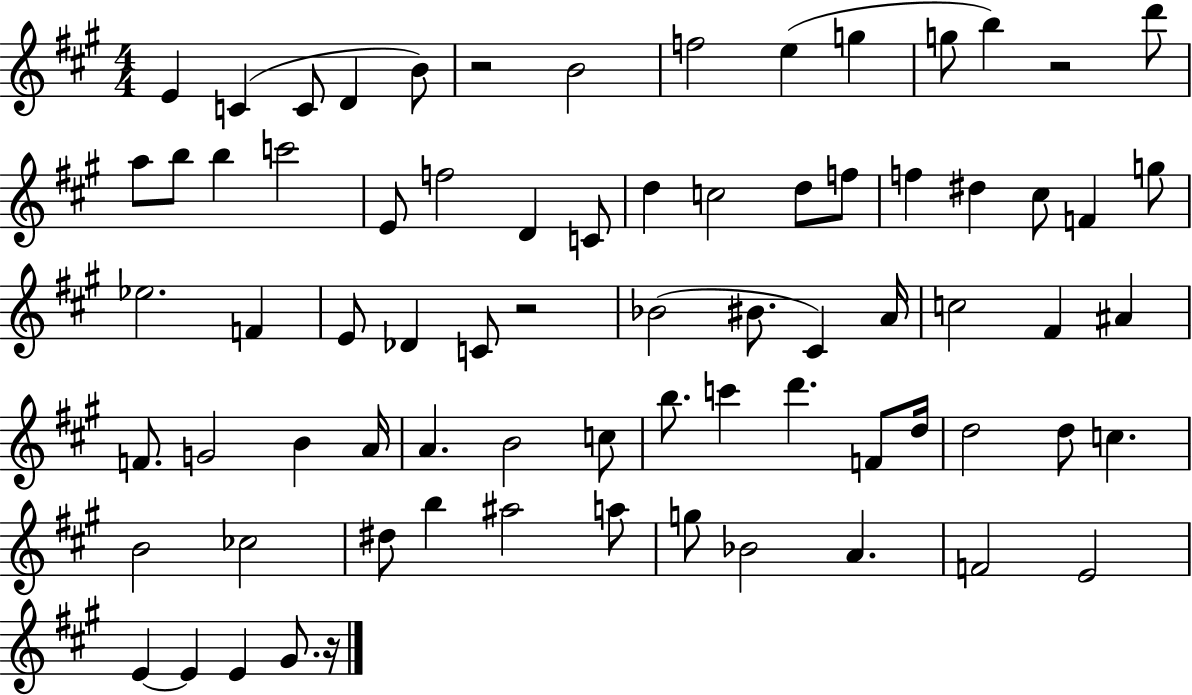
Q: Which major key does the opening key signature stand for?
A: A major